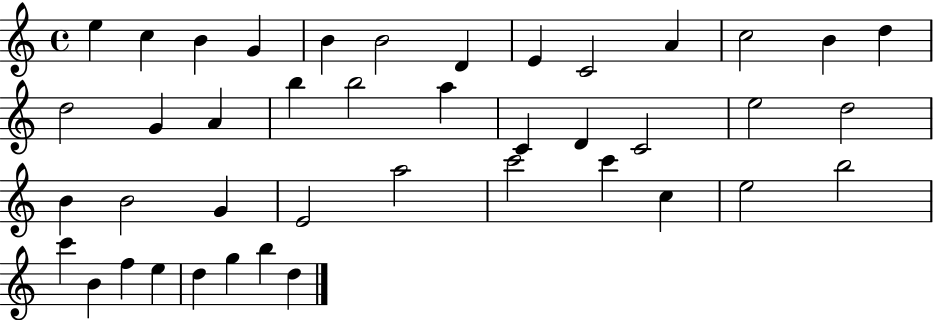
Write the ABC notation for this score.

X:1
T:
M:C
L:1/8
K:C
e2 c2 B2 G2 | B2 B4 D2 | E2 C4 A2 | c4 B2 d2 |
d4 G2 A2 | b2 b4 a2 | C2 D2 C4 | e4 d4 |
B2 B4 G2 | E4 a4 | c'4 c'2 c2 | e4 b4 |
c'2 B2 f2 e2 | d2 g2 b2 d2 |]